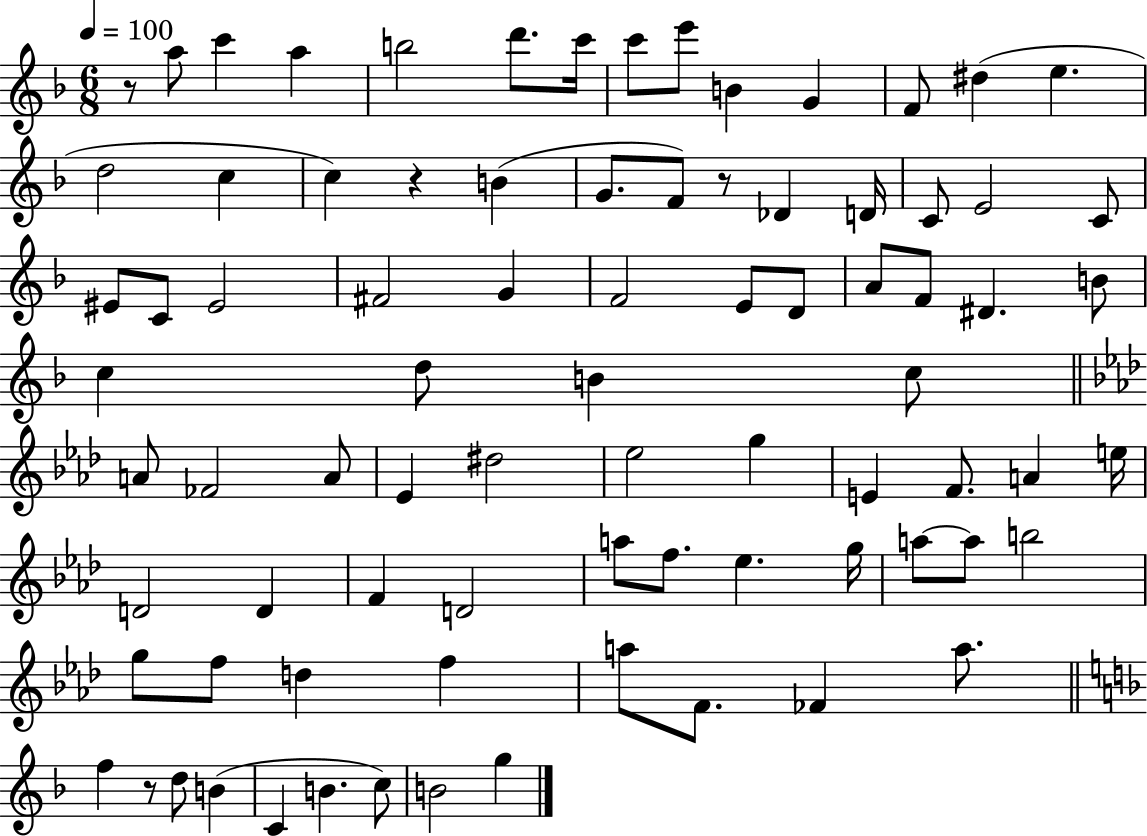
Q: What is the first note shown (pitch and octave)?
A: A5